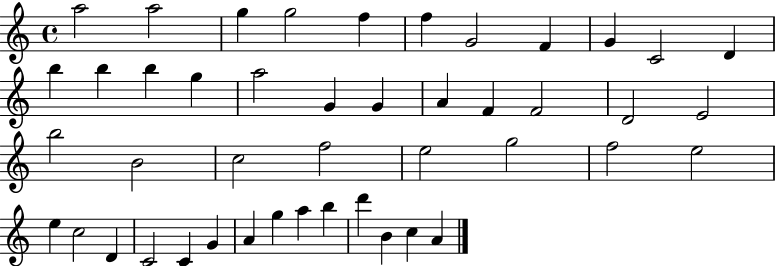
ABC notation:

X:1
T:
M:C
L:1/8
K:C
a4 a4 | g2 g4 f2 | f2 G4 F2 | G2 C4 D2 |
b2 b2 b2 g2 | a4 G2 G2 | A2 F2 F4 | D4 E4 |
b4 B4 | c4 f4 | e4 g4 | f4 e4 |
e2 c4 D2 | C4 C2 G2 | A2 g2 a2 b2 | d'2 B2 c2 A2 |]